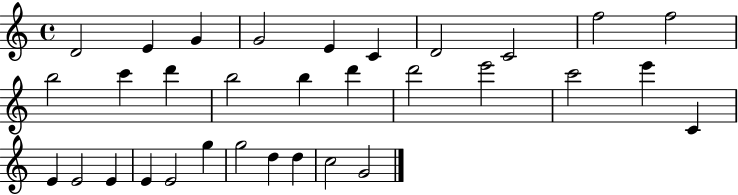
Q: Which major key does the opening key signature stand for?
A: C major